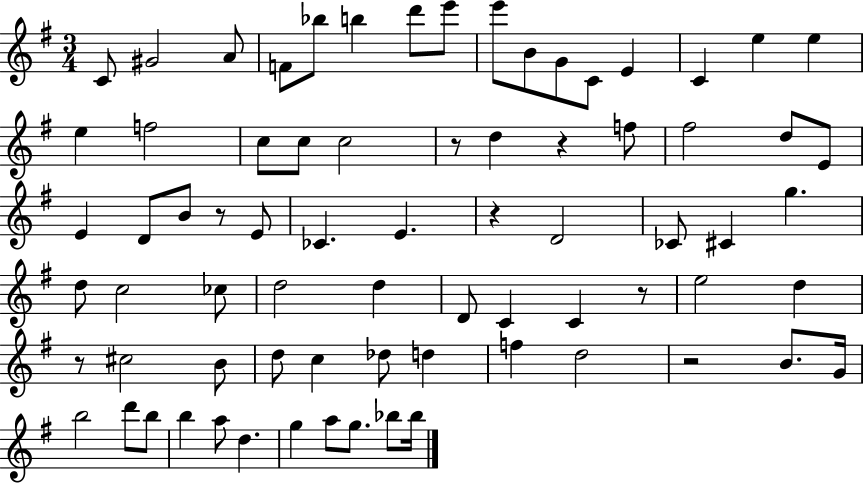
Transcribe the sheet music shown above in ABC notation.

X:1
T:
M:3/4
L:1/8
K:G
C ^G4 A | =F _b =b2 d' e' | e' B G C E2 | C2 e2 e2 |
e2 =f4 | c c c4 | z d2 z2 =f | f4 d E |
E2 D B z E | _C3 E3 | z2 D4 | _C ^C2 g3 |
d c4 _c | d4 d2 | D C2 C2 z | e4 d2 |
z ^c4 B | d c2 _d =d2 | =f2 d4 | z4 B3/2 G/2 |
b4 d' b | b2 a d3 | g2 a g3/2 _b _b/2 |]